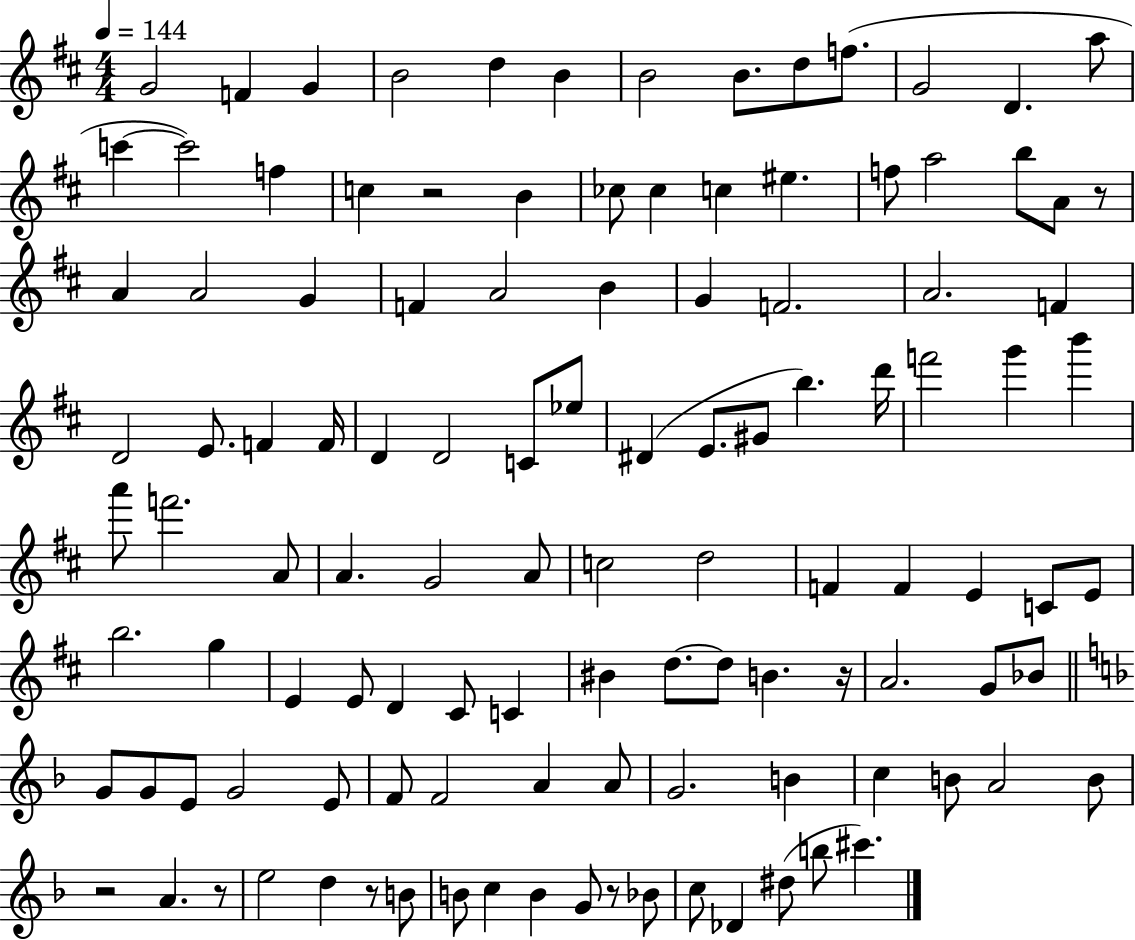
G4/h F4/q G4/q B4/h D5/q B4/q B4/h B4/e. D5/e F5/e. G4/h D4/q. A5/e C6/q C6/h F5/q C5/q R/h B4/q Cb5/e Cb5/q C5/q E#5/q. F5/e A5/h B5/e A4/e R/e A4/q A4/h G4/q F4/q A4/h B4/q G4/q F4/h. A4/h. F4/q D4/h E4/e. F4/q F4/s D4/q D4/h C4/e Eb5/e D#4/q E4/e. G#4/e B5/q. D6/s F6/h G6/q B6/q A6/e F6/h. A4/e A4/q. G4/h A4/e C5/h D5/h F4/q F4/q E4/q C4/e E4/e B5/h. G5/q E4/q E4/e D4/q C#4/e C4/q B#4/q D5/e. D5/e B4/q. R/s A4/h. G4/e Bb4/e G4/e G4/e E4/e G4/h E4/e F4/e F4/h A4/q A4/e G4/h. B4/q C5/q B4/e A4/h B4/e R/h A4/q. R/e E5/h D5/q R/e B4/e B4/e C5/q B4/q G4/e R/e Bb4/e C5/e Db4/q D#5/e B5/e C#6/q.